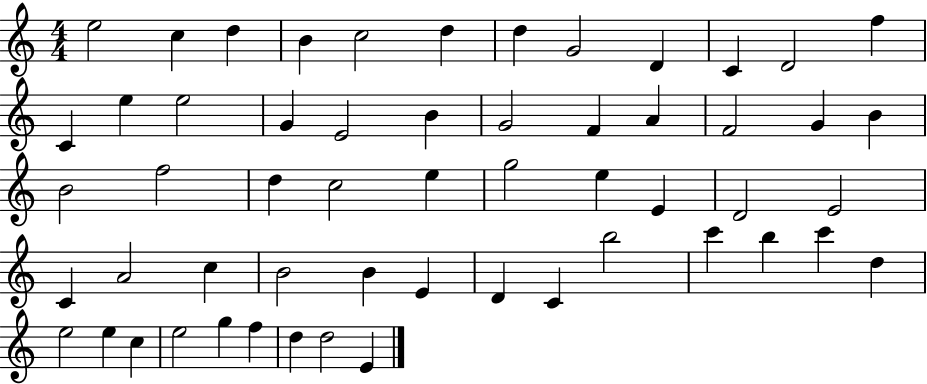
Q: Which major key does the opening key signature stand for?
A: C major